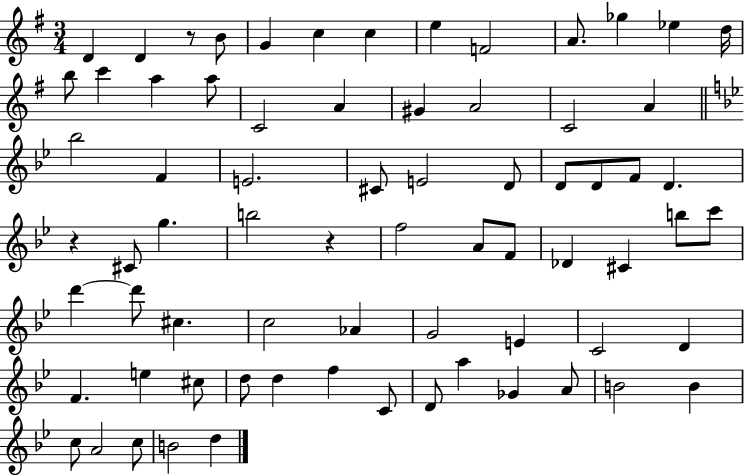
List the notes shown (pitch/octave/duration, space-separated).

D4/q D4/q R/e B4/e G4/q C5/q C5/q E5/q F4/h A4/e. Gb5/q Eb5/q D5/s B5/e C6/q A5/q A5/e C4/h A4/q G#4/q A4/h C4/h A4/q Bb5/h F4/q E4/h. C#4/e E4/h D4/e D4/e D4/e F4/e D4/q. R/q C#4/e G5/q. B5/h R/q F5/h A4/e F4/e Db4/q C#4/q B5/e C6/e D6/q D6/e C#5/q. C5/h Ab4/q G4/h E4/q C4/h D4/q F4/q. E5/q C#5/e D5/e D5/q F5/q C4/e D4/e A5/q Gb4/q A4/e B4/h B4/q C5/e A4/h C5/e B4/h D5/q